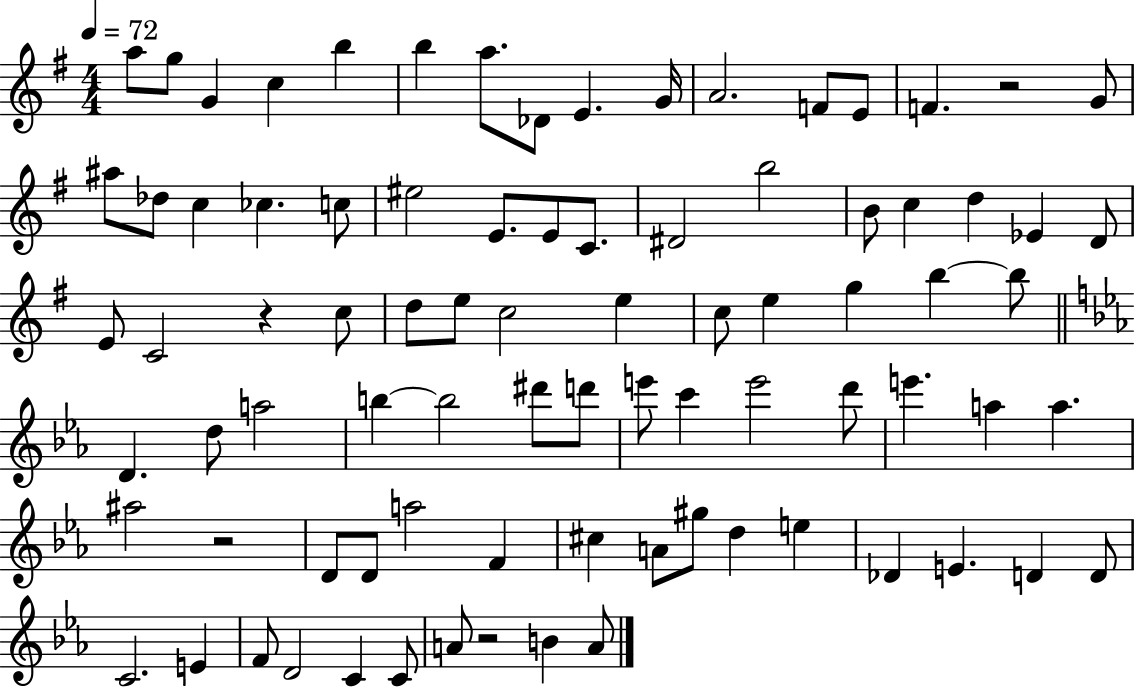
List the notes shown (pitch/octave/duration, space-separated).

A5/e G5/e G4/q C5/q B5/q B5/q A5/e. Db4/e E4/q. G4/s A4/h. F4/e E4/e F4/q. R/h G4/e A#5/e Db5/e C5/q Cb5/q. C5/e E#5/h E4/e. E4/e C4/e. D#4/h B5/h B4/e C5/q D5/q Eb4/q D4/e E4/e C4/h R/q C5/e D5/e E5/e C5/h E5/q C5/e E5/q G5/q B5/q B5/e D4/q. D5/e A5/h B5/q B5/h D#6/e D6/e E6/e C6/q E6/h D6/e E6/q. A5/q A5/q. A#5/h R/h D4/e D4/e A5/h F4/q C#5/q A4/e G#5/e D5/q E5/q Db4/q E4/q. D4/q D4/e C4/h. E4/q F4/e D4/h C4/q C4/e A4/e R/h B4/q A4/e